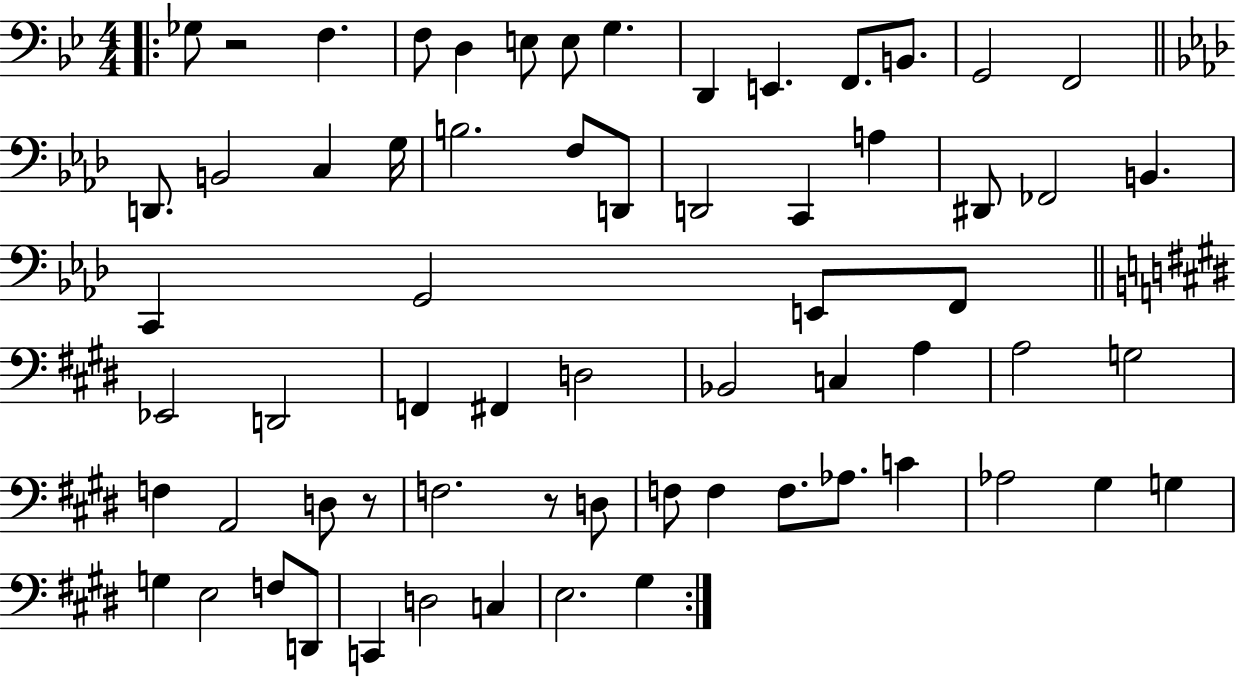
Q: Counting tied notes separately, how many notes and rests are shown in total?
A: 65